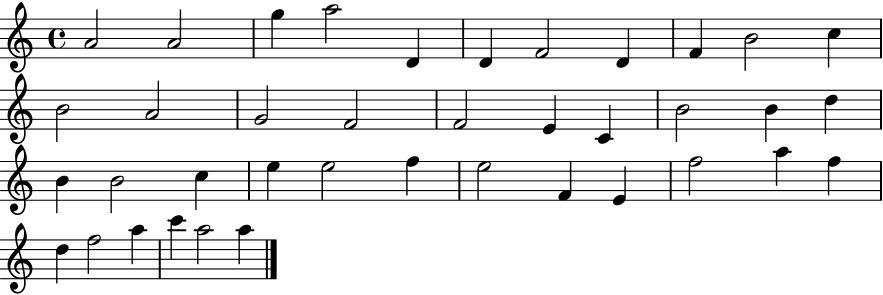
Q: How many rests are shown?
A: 0